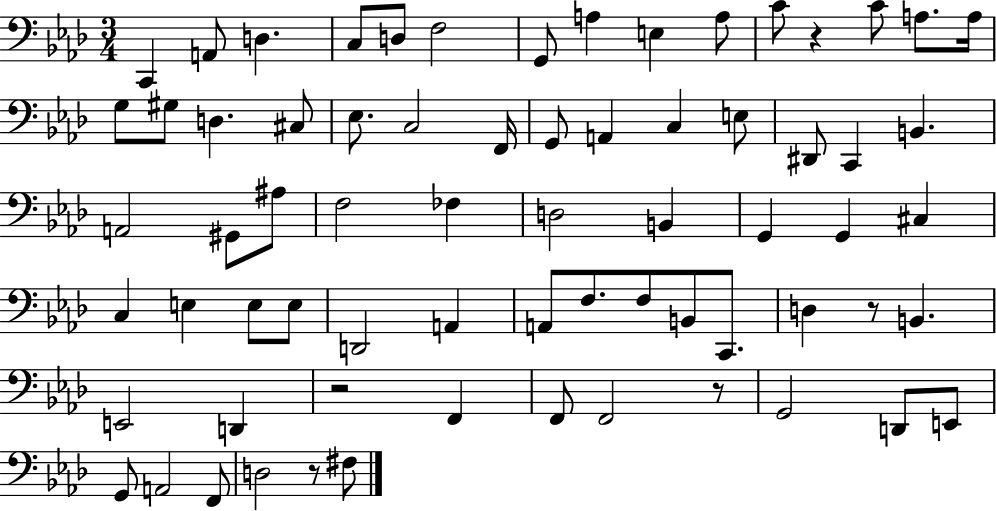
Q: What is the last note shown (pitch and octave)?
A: F#3